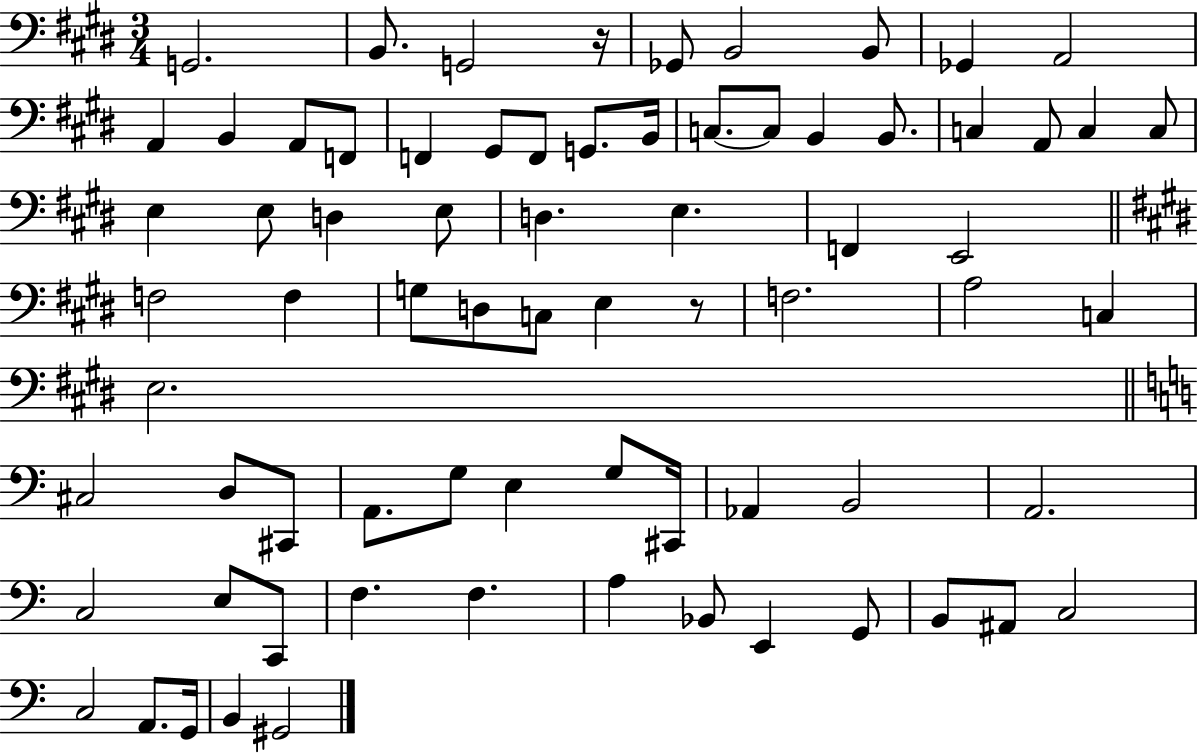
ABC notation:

X:1
T:
M:3/4
L:1/8
K:E clef=bass
=G,,6 | B,,3/2 =G,,4 z/2 | _G,, B,,4 B,, | _G,,2 A,,4 |
A,,2 B,,2 A,, =F,, | =F,,2 G,, =F,, =G,,3/2 B,,/2 | =C,3/2- =C, B,,2 B,,3/2 | =C,2 A,, =C,2 =C, |
E,2 E, =D,2 E, | =D,3 E,3 | =F,,2 E,,4 ||
K:E clef=bass
=F,4 =F,2 | =G, =D, =C, E,2 z | =F,6 | A,4 =C,2 |
E,6 ||
K:C clef=bass
^C,4 D, ^C,, | A,,3/2 G, E,2 G, ^C,,/2 | _A,,2 B,,4 | A,,6 |
C,4 E, C,, | F,3 F,3 | A,2 _B,, E,,2 G,, | B,, ^A,, C,4 |
C,4 A,,3/2 G,,/2 | B,,2 ^G,,4 |]